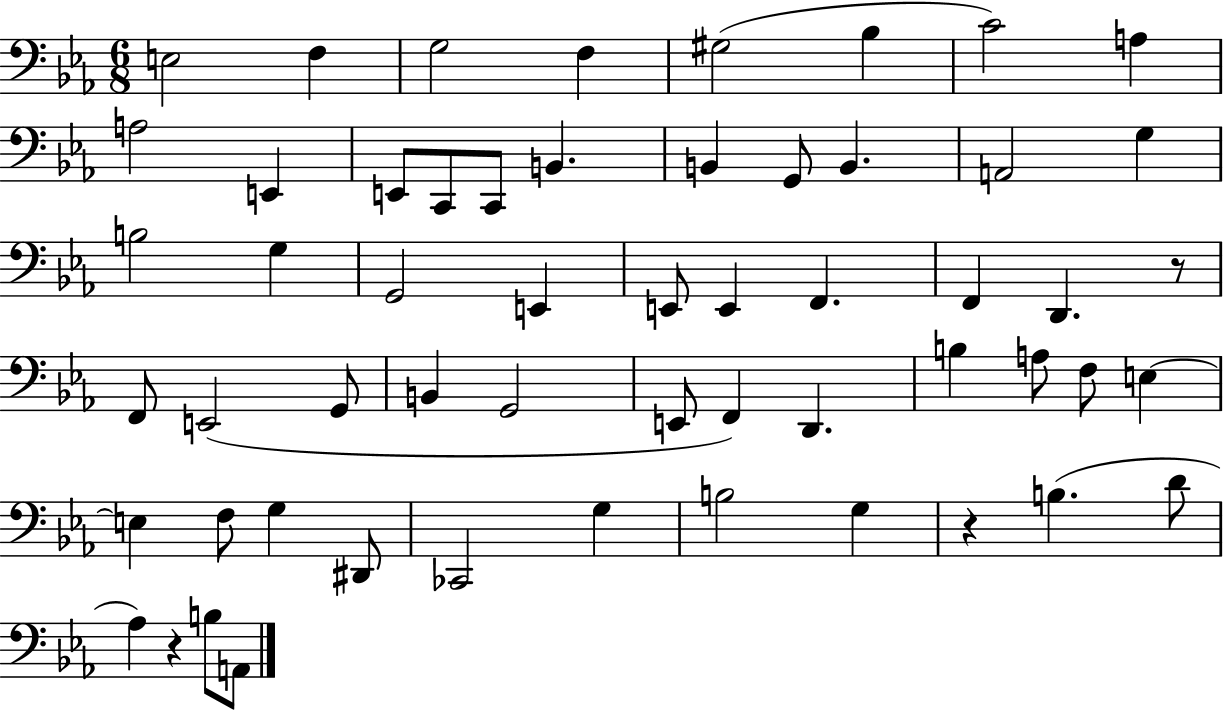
X:1
T:
M:6/8
L:1/8
K:Eb clef=bass
=E,4 F,2 | G,4 F,2 | (^G,4 B,2 | C4) =A,2 |
=A,4 =E,,2 | =E,, C,, C,, =B,,3 | =B,,2 G,, =B,,3 | =A,,4 G,2 |
=B,4 G,2 | G,,4 =E,,2 | =E,, =E,,2 F,,3 | F,,2 D,,3 z |
F,, (=E,,4 G,, | =B,,2 G,,4 | =E,, F,,2) D,,3 | =B,2 =A, F, =E,2- |
=E,2 F, G,2 ^D,, | _C,,4 G,2 | =B,4 G,2 | z2 (=B,3 D |
A,2) z2 =B, =A,, |]